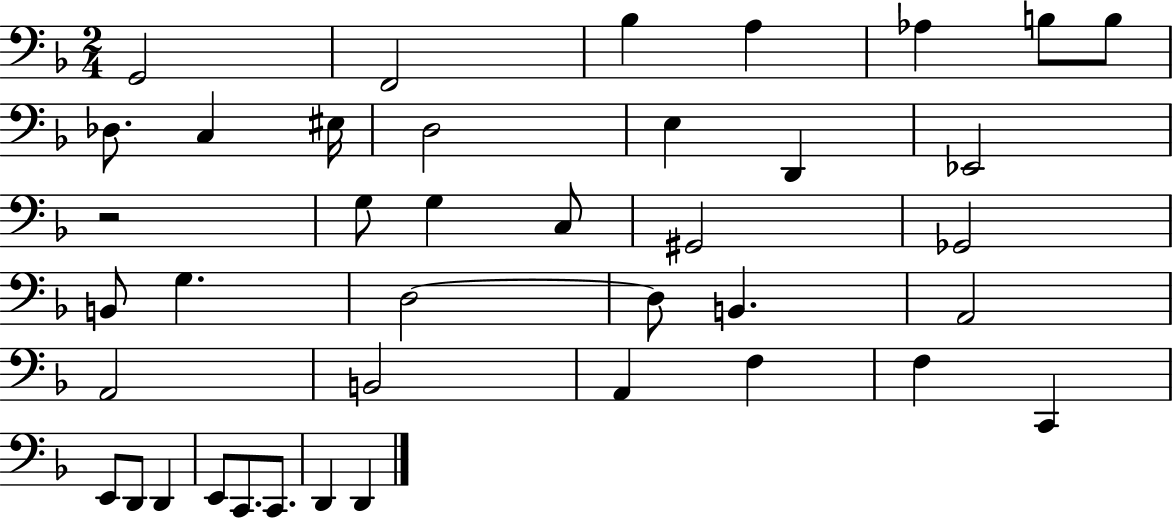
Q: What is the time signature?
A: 2/4